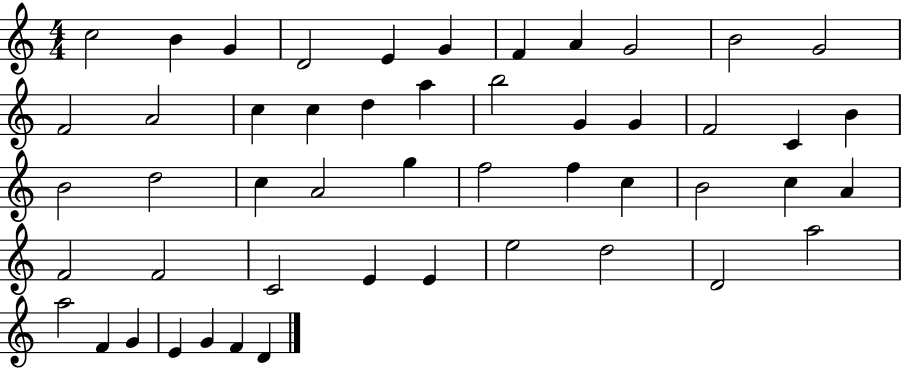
X:1
T:
M:4/4
L:1/8
K:C
c4 B2 G2 | D4 E2 G2 | F2 A2 G4 | B4 G4 |
F4 A4 | c2 c2 d2 a2 | b4 G2 G2 | F4 C2 B2 |
B4 d4 | c2 A4 g2 | f4 f2 c2 | B4 c2 A2 |
F4 F4 | C4 E2 E2 | e4 d4 | D4 a4 |
a4 F2 G2 | E2 G2 F2 D2 |]